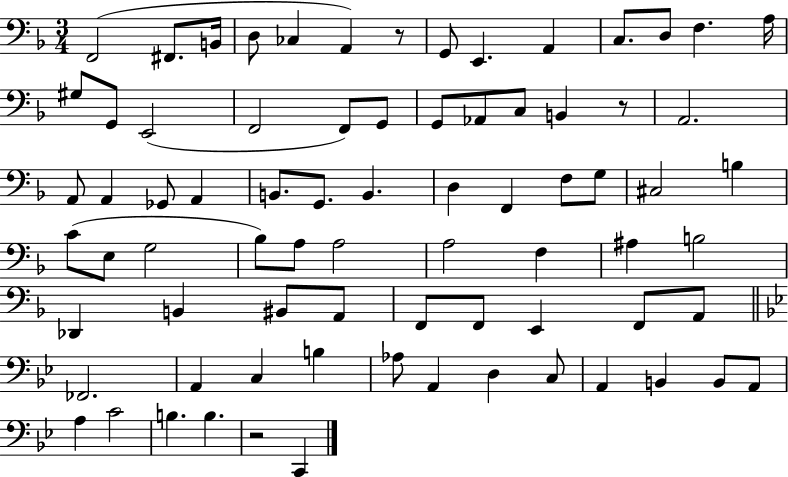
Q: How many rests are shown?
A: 3